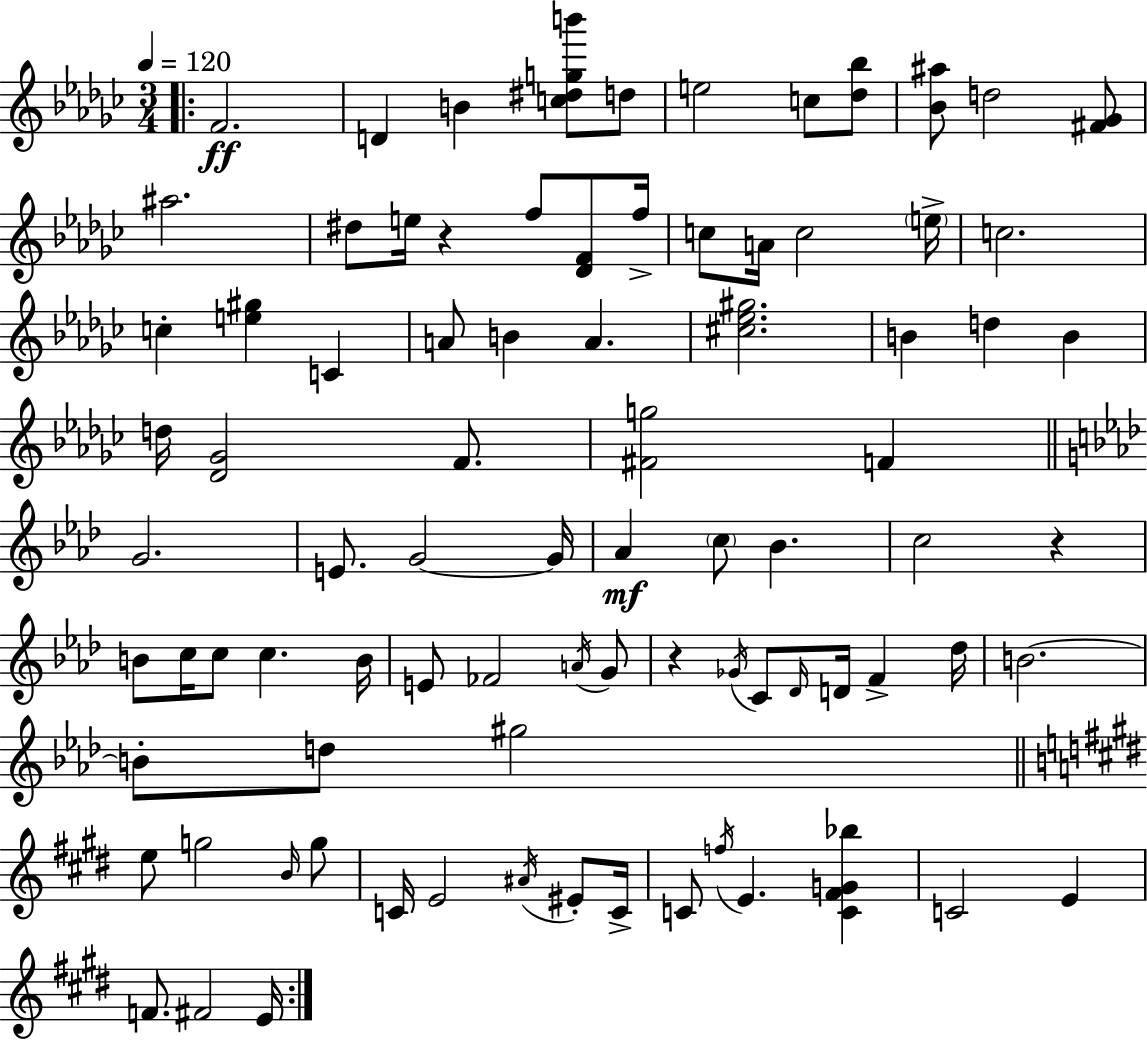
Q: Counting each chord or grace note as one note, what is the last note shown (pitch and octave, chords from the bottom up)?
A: E4